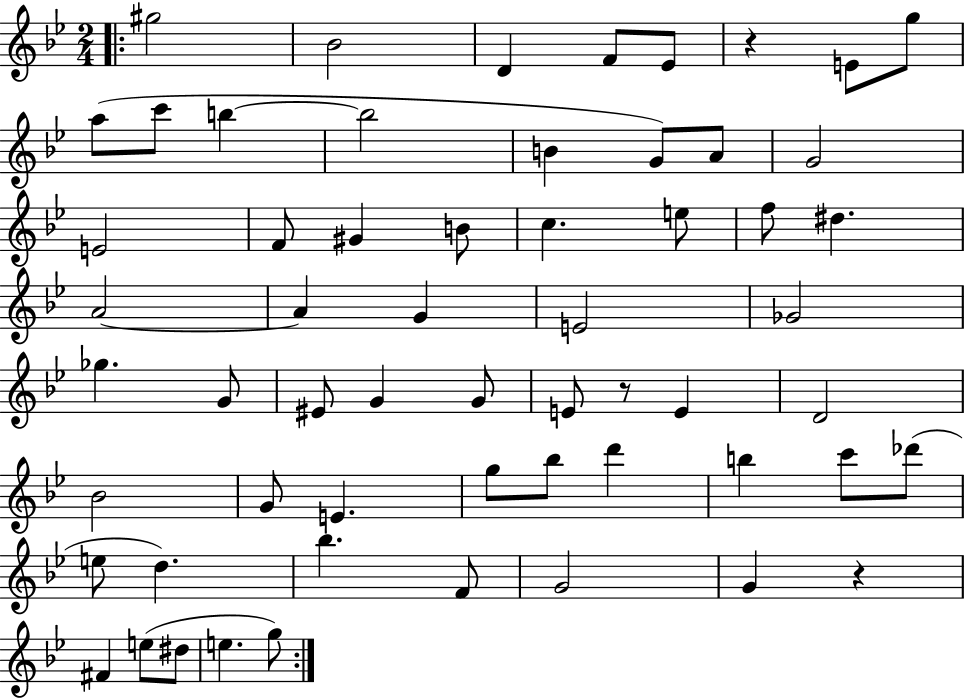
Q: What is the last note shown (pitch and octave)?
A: G5